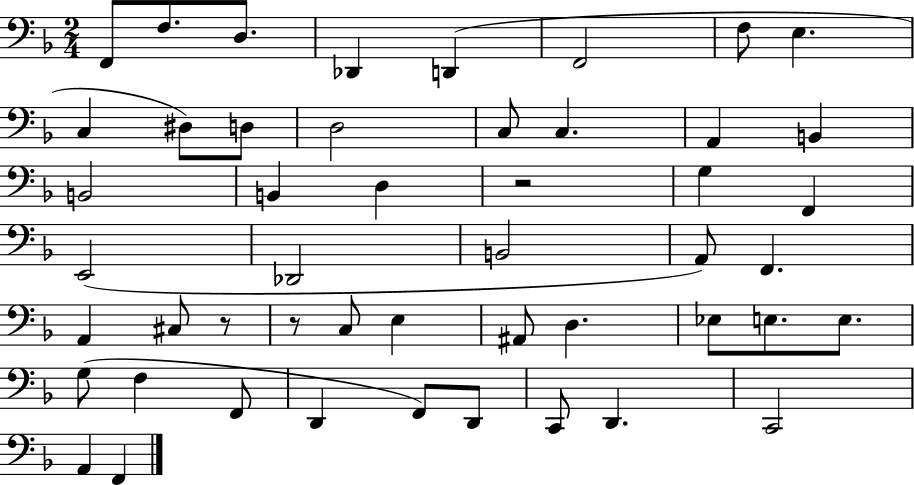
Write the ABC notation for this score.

X:1
T:
M:2/4
L:1/8
K:F clef=bass
F,, F,3/2 D,3/2 | _D,,2 (=D,,2 | F,,4 | F, E,3 |
C,2 ^D,) =D, | D,4 | C, C,3 | A,,2 =B,,2 |
=B,,4 | =B,,2 D,2 | z4 | G,2 F,,2 |
(E,,4 | _D,,4 | =B,,4 | A,,) F,,3 |
A,,2 ^C, z | z C, E,2 | ^A,, D,3 | _E, =E,3/2 =E,3/2 |
(G, F,2 F,, | D,,2 F,,) D,, | C,, D,,3 | C,,4 |
A,,2 F,,2 |]